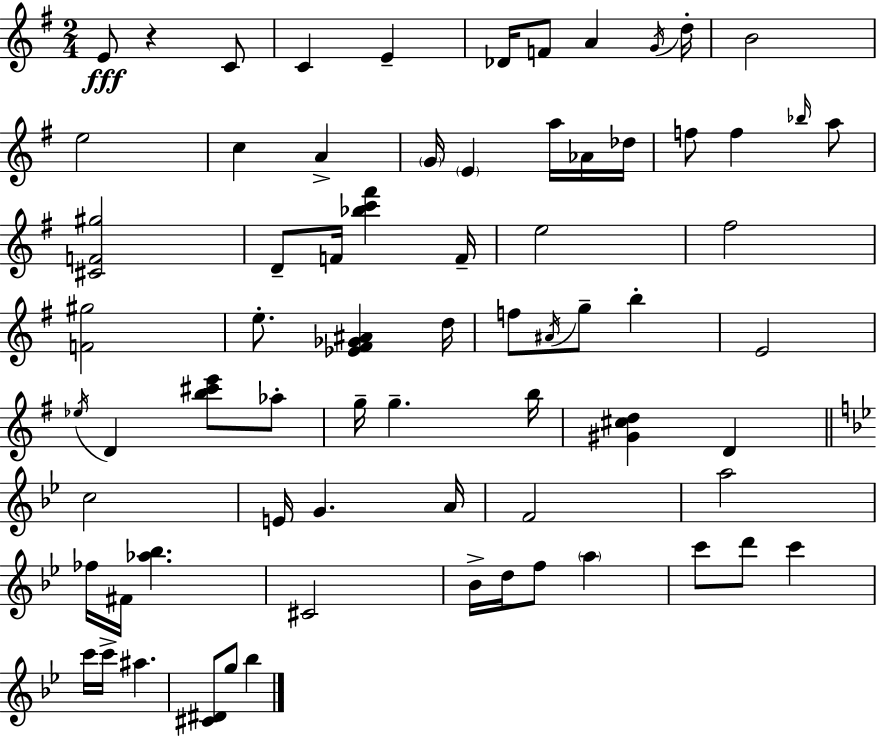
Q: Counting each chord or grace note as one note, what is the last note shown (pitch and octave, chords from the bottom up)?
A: Bb5